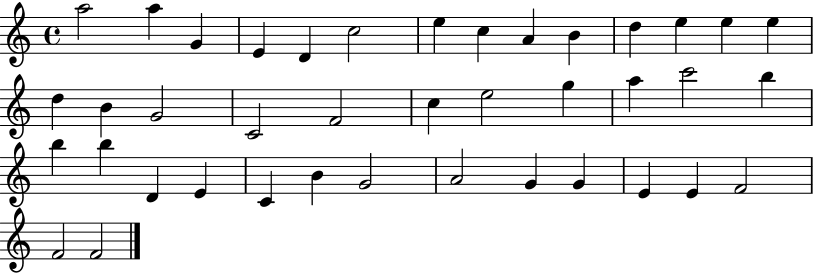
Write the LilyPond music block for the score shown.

{
  \clef treble
  \time 4/4
  \defaultTimeSignature
  \key c \major
  a''2 a''4 g'4 | e'4 d'4 c''2 | e''4 c''4 a'4 b'4 | d''4 e''4 e''4 e''4 | \break d''4 b'4 g'2 | c'2 f'2 | c''4 e''2 g''4 | a''4 c'''2 b''4 | \break b''4 b''4 d'4 e'4 | c'4 b'4 g'2 | a'2 g'4 g'4 | e'4 e'4 f'2 | \break f'2 f'2 | \bar "|."
}